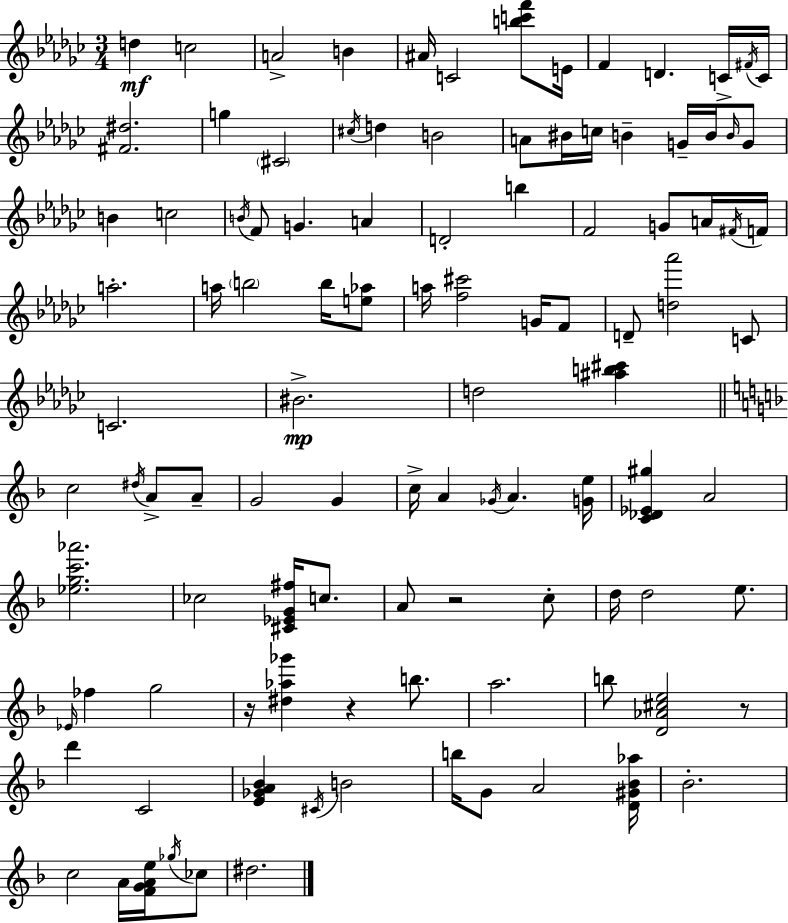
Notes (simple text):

D5/q C5/h A4/h B4/q A#4/s C4/h [B5,C6,F6]/e E4/s F4/q D4/q. C4/s {F#4/s} C4/s [F#4,D#5]/h. G5/q C#4/h {C#5/s} D5/q B4/h A4/e B#4/s C5/s B4/q G4/s B4/s {B4/s} G4/e B4/q C5/h {B4/s} F4/e G4/q. A4/q D4/h B5/q F4/h G4/e A4/s {F#4/s} F4/s A5/h. A5/s B5/h B5/s [E5,Ab5]/e A5/s [F5,C#6]/h G4/s F4/e D4/e [D5,Ab6]/h C4/e C4/h. B#4/h. D5/h [A#5,B5,C#6]/q C5/h {D#5/s} A4/e A4/e G4/h G4/q C5/s A4/q {Gb4/s} A4/q. [G4,E5]/s [C4,Db4,Eb4,G#5]/q A4/h [Eb5,G5,C6,Ab6]/h. Cb5/h [C#4,Eb4,G4,F#5]/s C5/e. A4/e R/h C5/e D5/s D5/h E5/e. {Eb4/s} Fb5/q G5/h R/s [D#5,Ab5,Gb6]/q R/q B5/e. A5/h. B5/e [D4,Ab4,C#5,E5]/h R/e D6/q C4/h [E4,Gb4,A4,Bb4]/q {C#4/s} B4/h B5/s G4/e A4/h [D4,G#4,Bb4,Ab5]/s Bb4/h. C5/h A4/s [F4,G4,A4,E5]/s {Gb5/s} Cb5/e D#5/h.